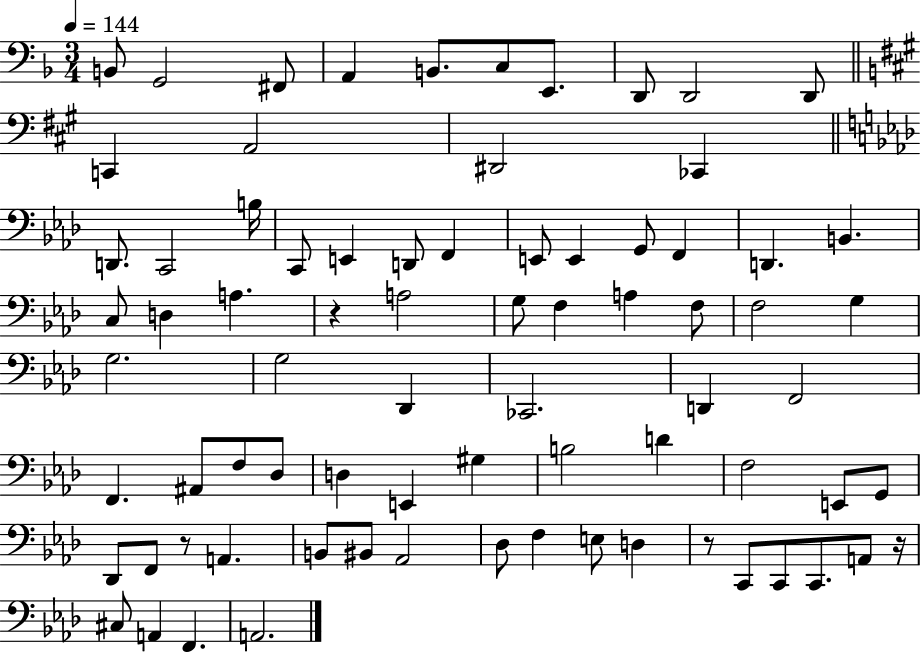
{
  \clef bass
  \numericTimeSignature
  \time 3/4
  \key f \major
  \tempo 4 = 144
  b,8 g,2 fis,8 | a,4 b,8. c8 e,8. | d,8 d,2 d,8 | \bar "||" \break \key a \major c,4 a,2 | dis,2 ces,4 | \bar "||" \break \key aes \major d,8. c,2 b16 | c,8 e,4 d,8 f,4 | e,8 e,4 g,8 f,4 | d,4. b,4. | \break c8 d4 a4. | r4 a2 | g8 f4 a4 f8 | f2 g4 | \break g2. | g2 des,4 | ces,2. | d,4 f,2 | \break f,4. ais,8 f8 des8 | d4 e,4 gis4 | b2 d'4 | f2 e,8 g,8 | \break des,8 f,8 r8 a,4. | b,8 bis,8 aes,2 | des8 f4 e8 d4 | r8 c,8 c,8 c,8. a,8 r16 | \break cis8 a,4 f,4. | a,2. | \bar "|."
}